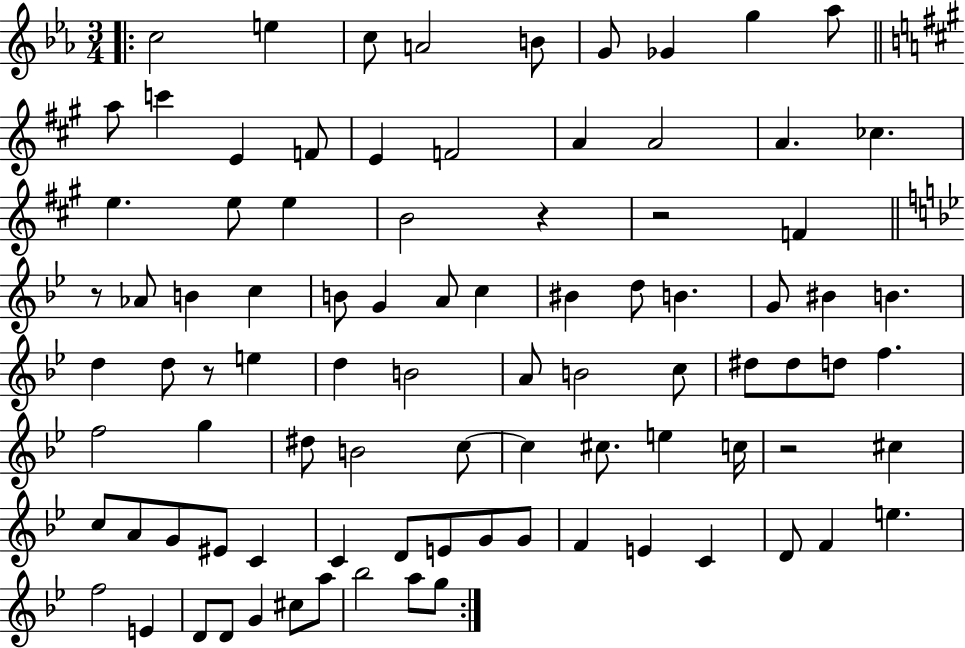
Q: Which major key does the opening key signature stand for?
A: Eb major